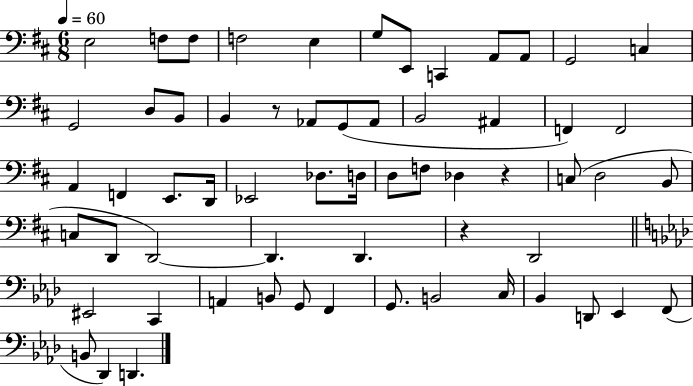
{
  \clef bass
  \numericTimeSignature
  \time 6/8
  \key d \major
  \tempo 4 = 60
  e2 f8 f8 | f2 e4 | g8 e,8 c,4 a,8 a,8 | g,2 c4 | \break g,2 d8 b,8 | b,4 r8 aes,8 g,8( aes,8 | b,2 ais,4 | f,4) f,2 | \break a,4 f,4 e,8. d,16 | ees,2 des8. d16 | d8 f8 des4 r4 | c8( d2 b,8 | \break c8 d,8 d,2~) | d,4. d,4. | r4 d,2 | \bar "||" \break \key aes \major eis,2 c,4 | a,4 b,8 g,8 f,4 | g,8. b,2 c16 | bes,4 d,8 ees,4 f,8( | \break b,8 des,4) d,4. | \bar "|."
}